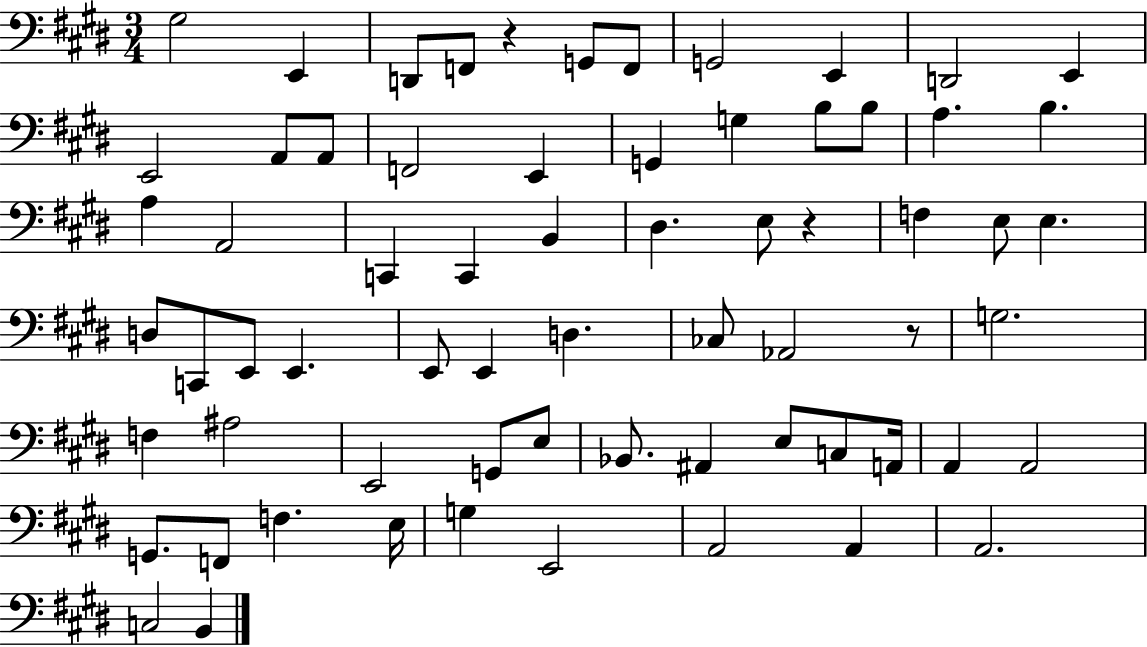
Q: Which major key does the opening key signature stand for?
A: E major